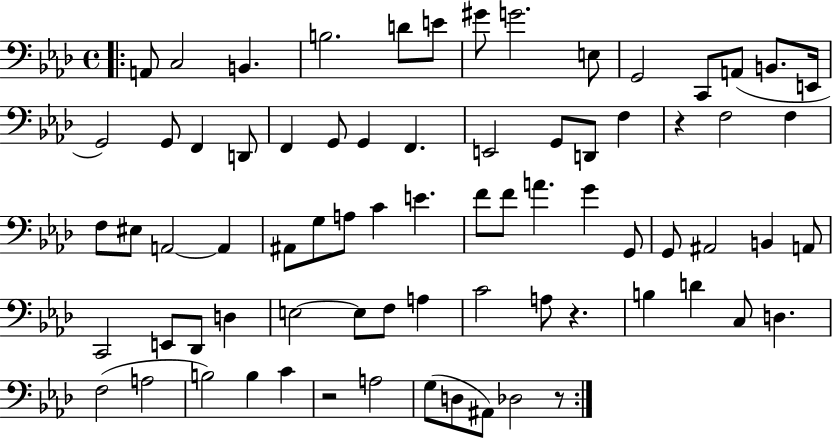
{
  \clef bass
  \time 4/4
  \defaultTimeSignature
  \key aes \major
  \repeat volta 2 { \bar ".|:" a,8 c2 b,4. | b2. d'8 e'8 | gis'8 g'2. e8 | g,2 c,8 a,8( b,8. e,16 | \break g,2) g,8 f,4 d,8 | f,4 g,8 g,4 f,4. | e,2 g,8 d,8 f4 | r4 f2 f4 | \break f8 eis8 a,2~ a,4 | ais,8 g8 a8 c'4 e'4. | f'8 f'8 a'4. g'4 g,8 | g,8 ais,2 b,4 a,8 | \break c,2 e,8 des,8 d4 | e2~ e8 f8 a4 | c'2 a8 r4. | b4 d'4 c8 d4. | \break f2( a2 | b2) b4 c'4 | r2 a2 | g8( d8 ais,8) des2 r8 | \break }
}